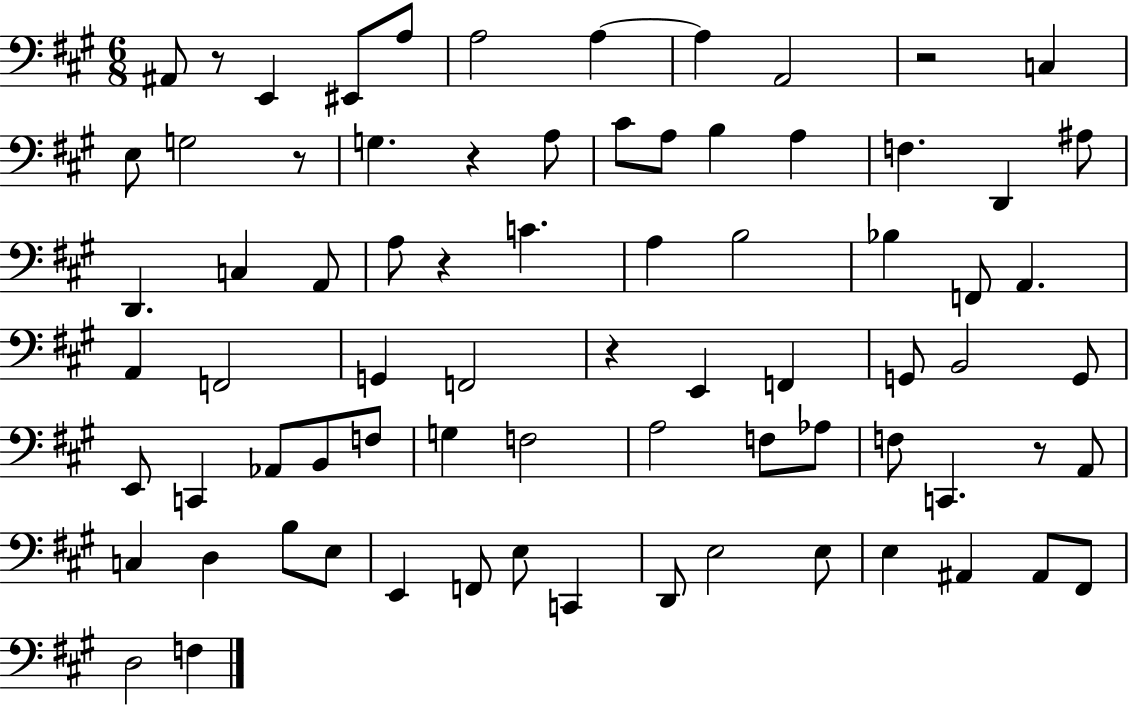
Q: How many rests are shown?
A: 7